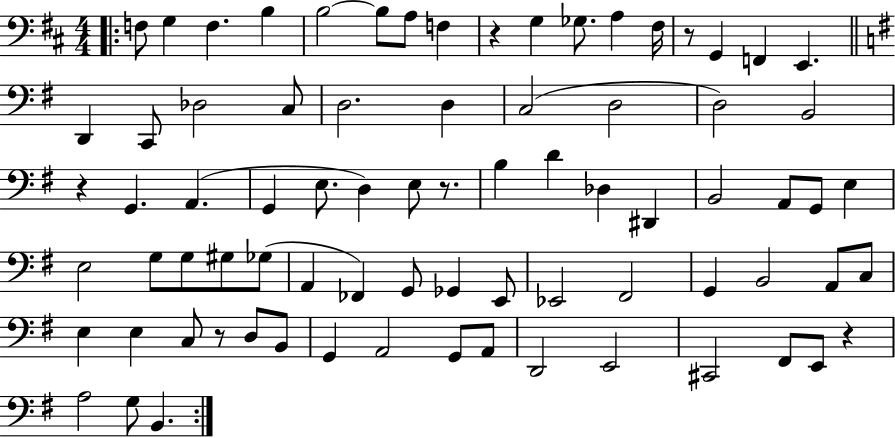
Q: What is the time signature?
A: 4/4